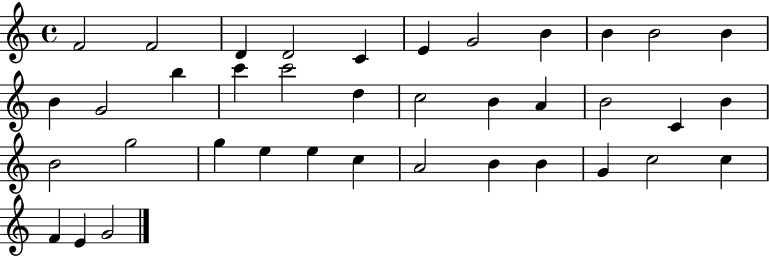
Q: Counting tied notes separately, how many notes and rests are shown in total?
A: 38